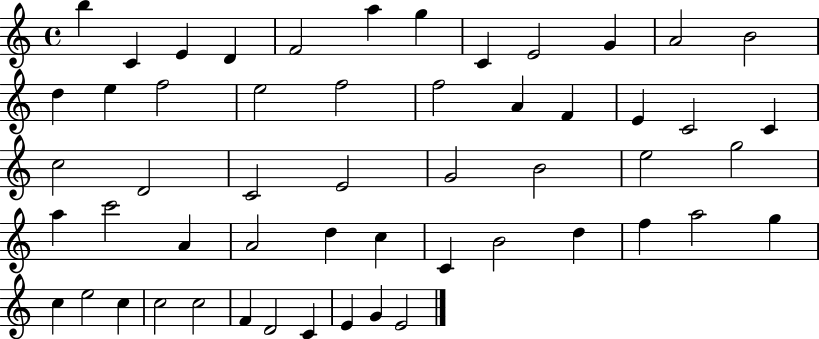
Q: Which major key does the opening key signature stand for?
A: C major